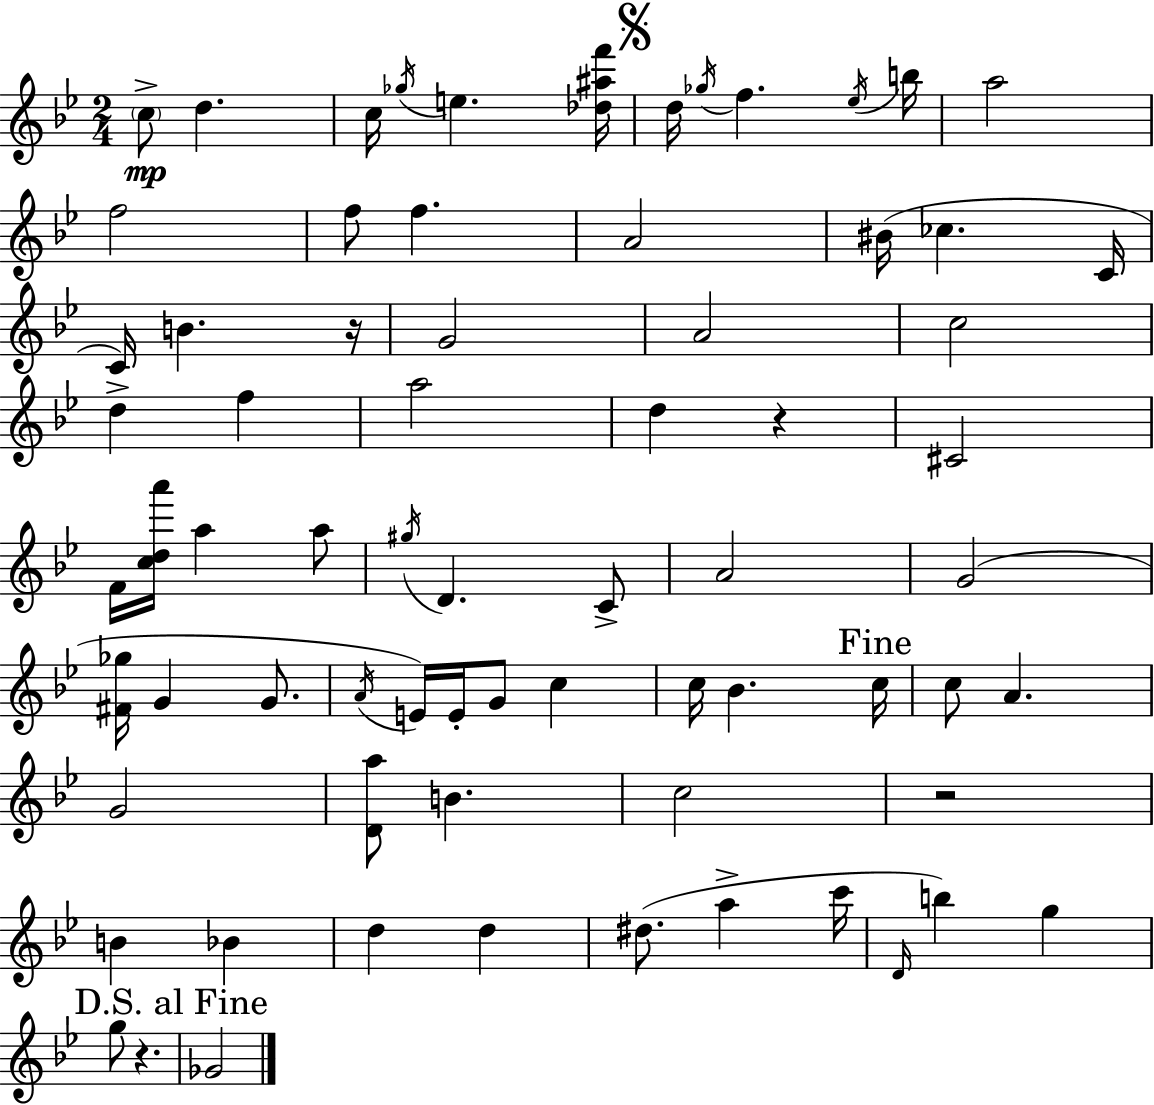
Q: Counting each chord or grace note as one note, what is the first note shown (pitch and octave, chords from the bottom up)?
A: C5